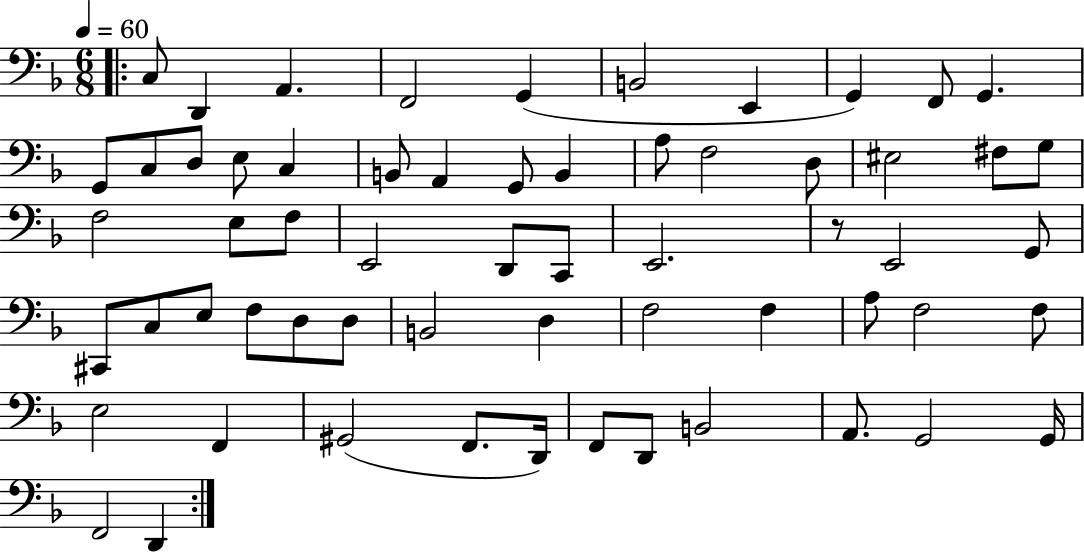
C3/e D2/q A2/q. F2/h G2/q B2/h E2/q G2/q F2/e G2/q. G2/e C3/e D3/e E3/e C3/q B2/e A2/q G2/e B2/q A3/e F3/h D3/e E#3/h F#3/e G3/e F3/h E3/e F3/e E2/h D2/e C2/e E2/h. R/e E2/h G2/e C#2/e C3/e E3/e F3/e D3/e D3/e B2/h D3/q F3/h F3/q A3/e F3/h F3/e E3/h F2/q G#2/h F2/e. D2/s F2/e D2/e B2/h A2/e. G2/h G2/s F2/h D2/q